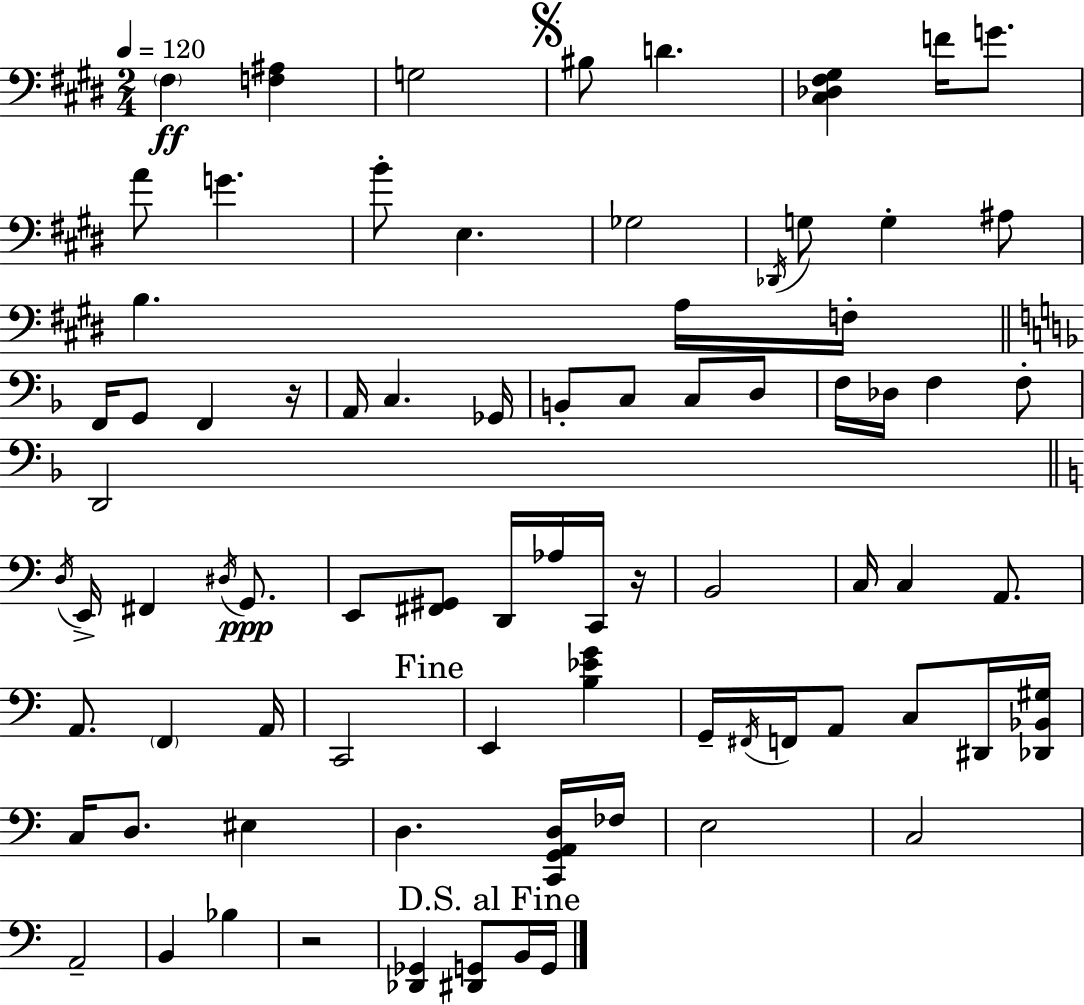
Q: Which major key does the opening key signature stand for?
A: E major